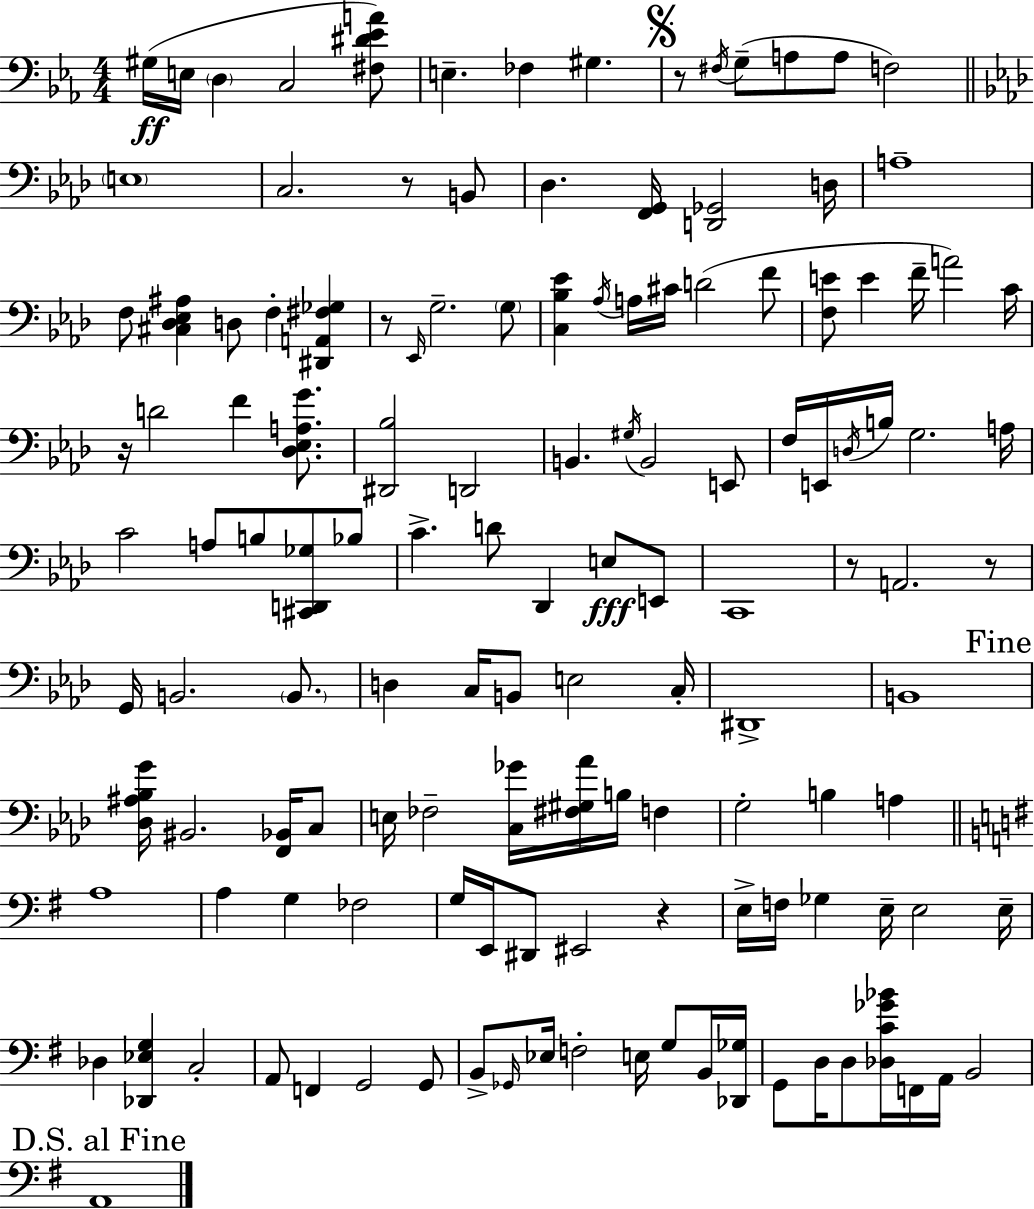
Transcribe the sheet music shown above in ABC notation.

X:1
T:
M:4/4
L:1/8
K:Cm clef=bass
(!ff!^G,/2 =E,/2 D,2 C,4 [^F,^D_E=A]) | !tenuto!=E,3 _F,2 ^G,3 !segno!| z {/^F,/2} (!tenuto!G, =A, =A, =F,4) ||
K:Ab clef=bass
=E,8 | C,6 z =B,, | D,3 [F,,G,,]/2 [=D,,_G,,]4 =D,/2 | !tenuto!=A,8 |
F, [^C,D,E,^A,]2 =D, .F,2 [^D,,=A,,^F,_G,]2 | z {E,,/2} !tenuto!G,6 G, | [C,B,E]2 {/A,/2} =A,/2 ^C/2 (=D4 F | [F,=E] =E2 !tenuto!F/2 =A4) C/2 |
z/2 =D4 F2 [_D,E,=A,G]3/2 | [^D,,B,]4 =D,,4 | =B,,3 {/^G,/2} =B,,4 =E,, | F,/2 =E,,/2 {/=D,/2} =B,/2 G,6 =A,/2 |
C4 =A, =B, [^C,,=D,,_G,] _B, | !accent!C3 =D _D,,2 !fff!=E, =E,, | C,,8 | z =A,,6 z |
G,,/2 =B,,6 =B,,3/2 | =D,2 C,/2 =B,, =E,4 .C,/2 | !accent!^D,,8 | =B,,8 "^Fine"|
[D,^A,B,G]/2 ^B,,6 [F,,_B,,]/2 C, | =E,/2 !tenuto!_F,4 [C,_G]/2 [^F,^G,A]/2 =B,/2 =F,2 | .G,4 =B,2 =A,2 ||
K:G clef=bass
A,8 | A,2 G,2 _F,4 | G,/2 E,,/2 ^D,, ^E,,4 z2 | !accent!E,/2 =F,/2 _G,2 !tenuto!E,/2 E,4 !tenuto!E,/2 |
_D,2 [_D,,_E,G,]2 .C,4 | A,, =F,,2 G,,4 G,, | !accent!B,, {_G,,/2} _E,/2 .=F,4 =E,/2 =G, B,,/2 [_D,,_G,]/2 | G,, D,/2 D, [_D,C_G_B]/2 =F,,/2 A,,/2 =B,,4 |
A,,8 "^D.S. al Fine"|]